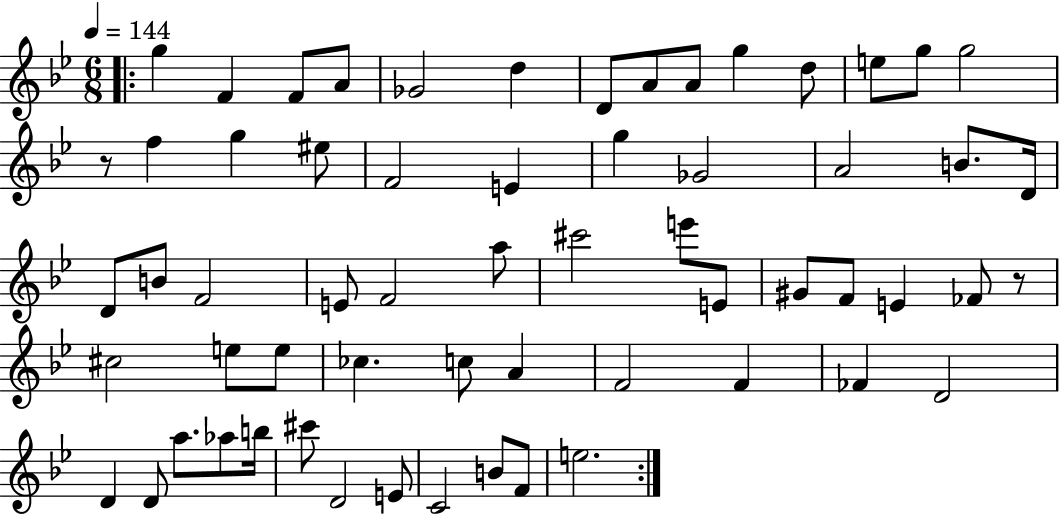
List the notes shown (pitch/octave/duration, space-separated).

G5/q F4/q F4/e A4/e Gb4/h D5/q D4/e A4/e A4/e G5/q D5/e E5/e G5/e G5/h R/e F5/q G5/q E#5/e F4/h E4/q G5/q Gb4/h A4/h B4/e. D4/s D4/e B4/e F4/h E4/e F4/h A5/e C#6/h E6/e E4/e G#4/e F4/e E4/q Fb4/e R/e C#5/h E5/e E5/e Cb5/q. C5/e A4/q F4/h F4/q Fb4/q D4/h D4/q D4/e A5/e. Ab5/e B5/s C#6/e D4/h E4/e C4/h B4/e F4/e E5/h.